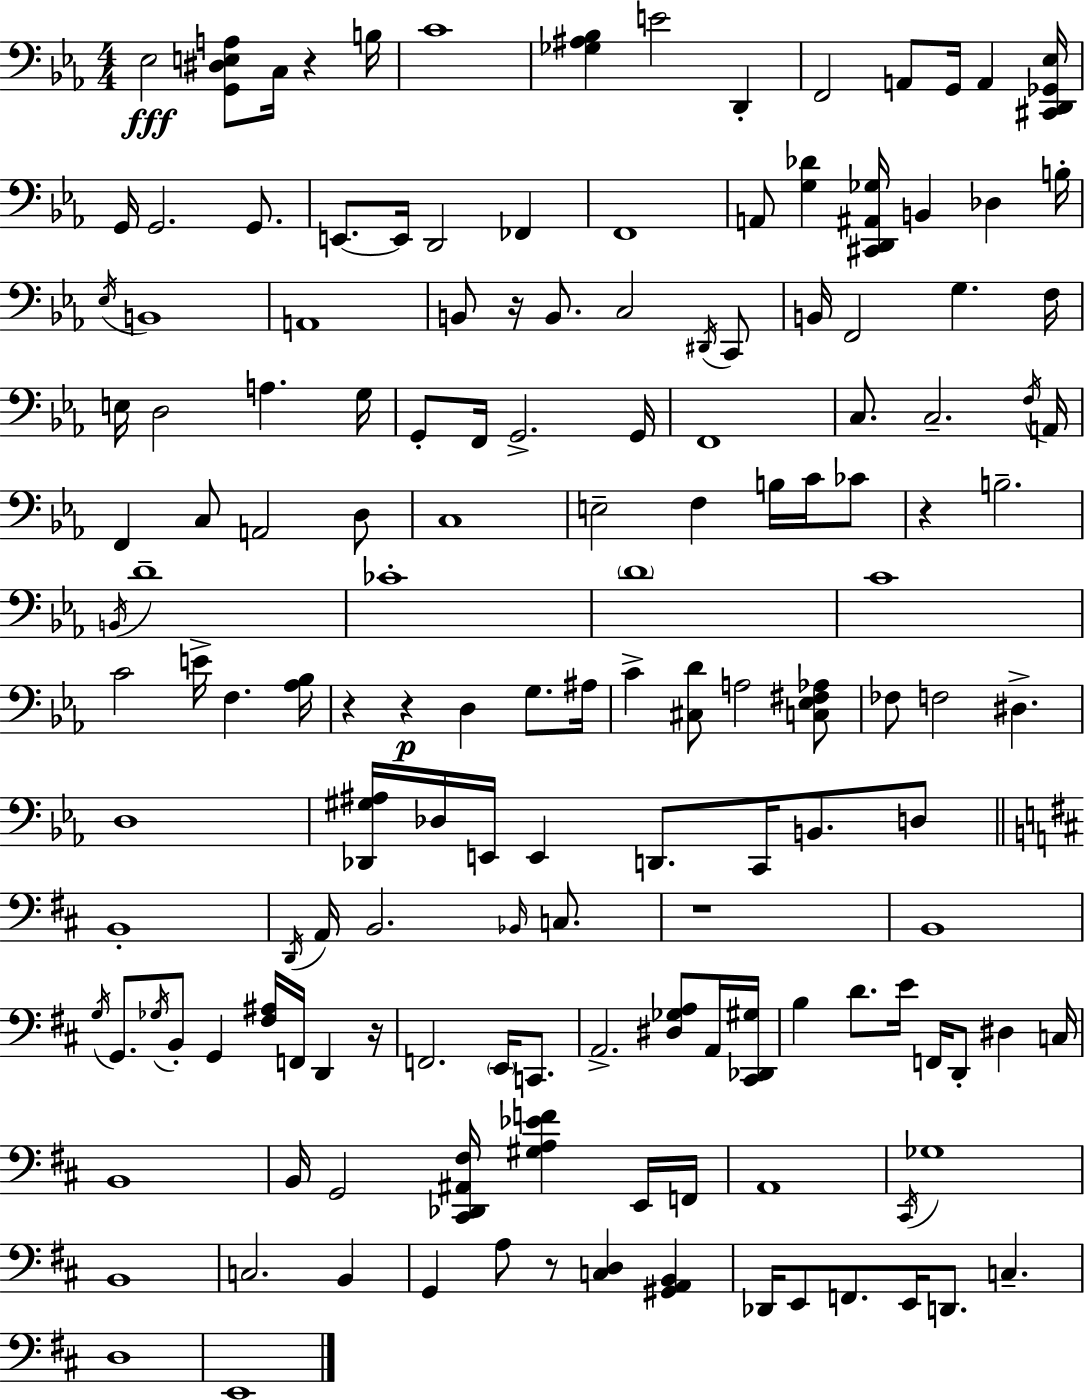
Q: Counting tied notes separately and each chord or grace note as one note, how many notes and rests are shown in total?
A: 153